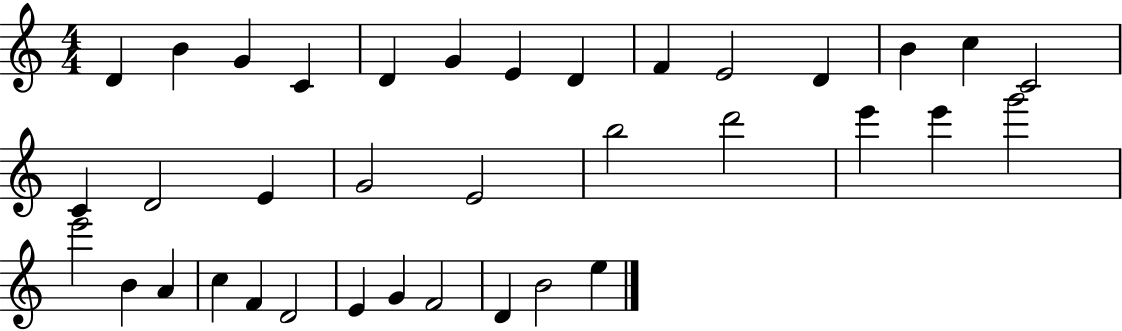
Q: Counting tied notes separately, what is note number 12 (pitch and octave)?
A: B4